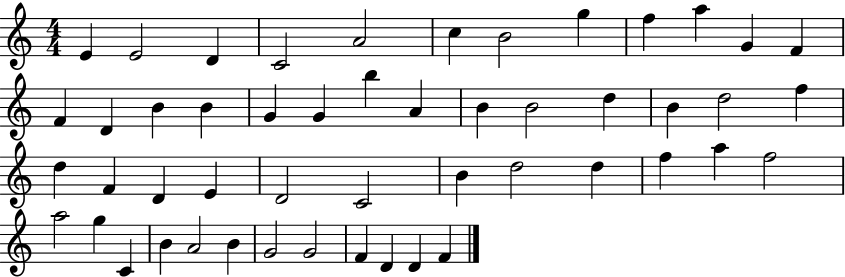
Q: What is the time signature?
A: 4/4